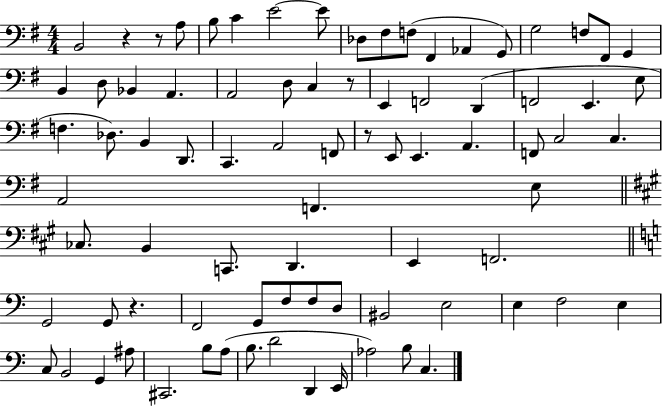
B2/h R/q R/e A3/e B3/e C4/q E4/h E4/e Db3/e F#3/e F3/e F#2/q Ab2/q G2/e G3/h F3/e F#2/e G2/q B2/q D3/e Bb2/q A2/q. A2/h D3/e C3/q R/e E2/q F2/h D2/q F2/h E2/q. E3/e F3/q. Db3/e. B2/q D2/e. C2/q. A2/h F2/e R/e E2/e E2/q. A2/q. F2/e C3/h C3/q. A2/h F2/q. E3/e Cb3/e. B2/q C2/e. D2/q. E2/q F2/h. G2/h G2/e R/q. F2/h G2/e F3/e F3/e D3/e B#2/h E3/h E3/q F3/h E3/q C3/e B2/h G2/q A#3/e C#2/h. B3/e A3/e B3/e. D4/h D2/q E2/s Ab3/h B3/e C3/q.